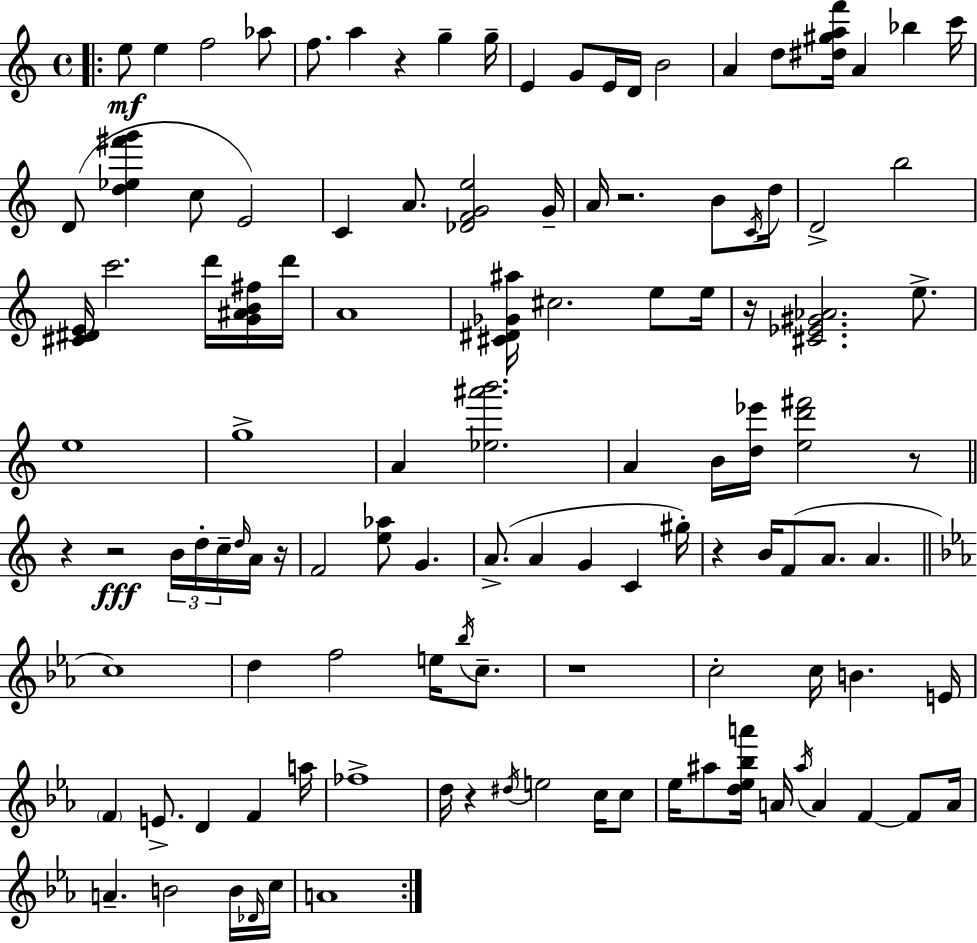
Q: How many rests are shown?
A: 10